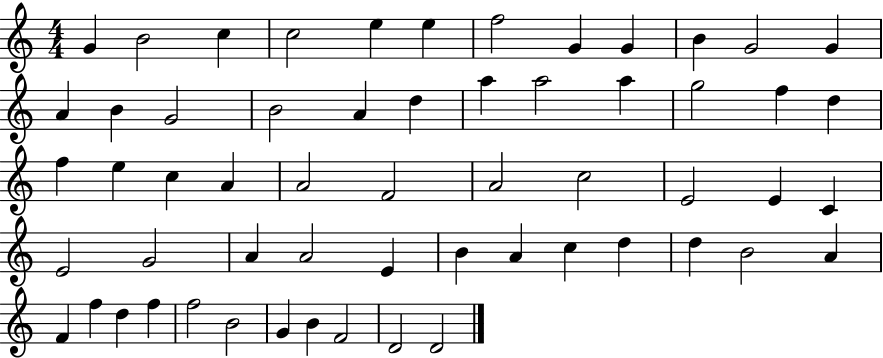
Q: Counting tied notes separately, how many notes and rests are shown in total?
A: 58